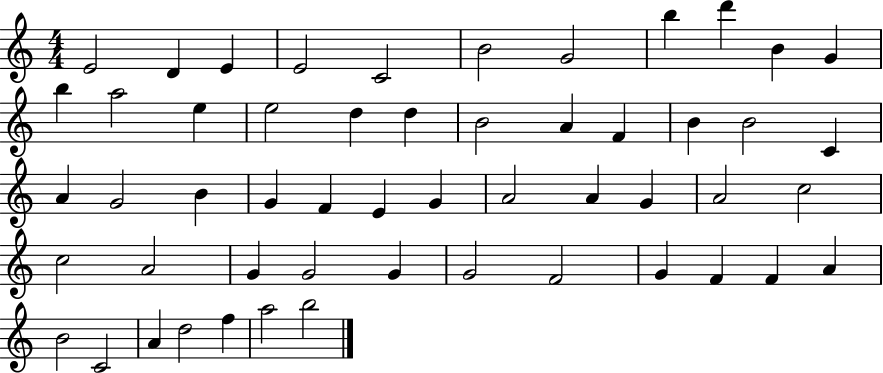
X:1
T:
M:4/4
L:1/8
K:C
E4 D2 E2 | E4 C4 | B4 G4 | b2 d'2 B2 G2 |
b2 a4 e2 | e4 d2 d2 | B4 A2 F2 | B2 B4 C2 |
A2 G4 B2 | G2 F2 E2 G2 | A4 A2 G2 | A4 c4 |
c4 A4 | G2 G4 G2 | G4 F4 | G2 F2 F2 A2 |
B4 C4 | A2 d4 f2 | a4 b4 |]